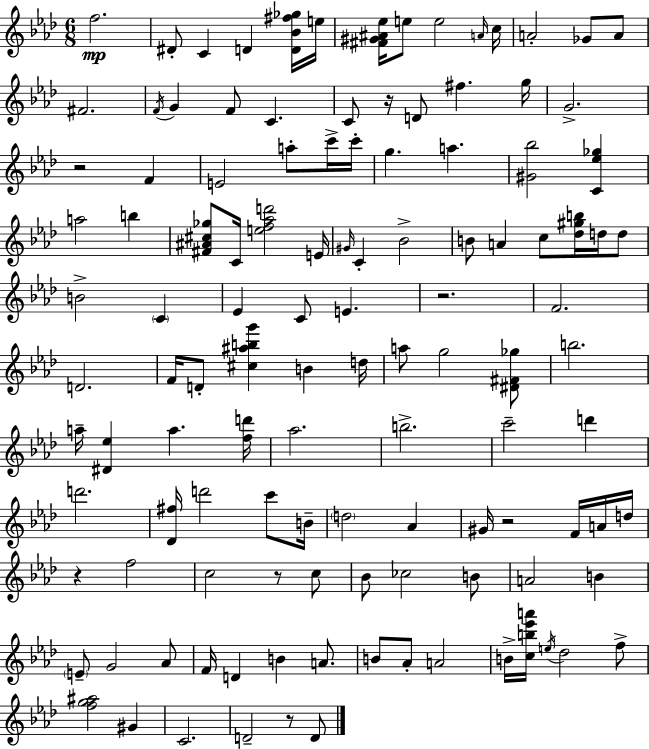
{
  \clef treble
  \numericTimeSignature
  \time 6/8
  \key aes \major
  f''2.\mp | dis'8-. c'4 d'4 <d' bes' fis'' ges''>16 e''16 | <fis' gis' ais' ees''>16 e''8 e''2 \grace { a'16 } c''16 | a'2-. ges'8 a'8 | \break fis'2. | \acciaccatura { f'16 } g'4 f'8 c'4. | c'8 r16 d'8 fis''4. g''16 | g'2.-> | \break r2 f'4 | e'2 a''8-. c'''16-> c'''16-. | g''4. a''4. | <gis' bes''>2 <c' ees'' ges''>4 | \break a''2 b''4 | <fis' ais' cis'' ges''>8 c'16 <e'' f'' aes'' d'''>2 e'16 | \grace { gis'16 } c'4-. bes'2-> | b'8 a'4 c''8 <des'' gis'' b''>16 d''16 d''8 | \break b'2-> \parenthesize c'4 | ees'4 c'8 e'4. | r2. | f'2. | \break d'2. | f'16 d'8-. <cis'' ais'' b'' g'''>4 b'4 d''16 | a''8 g''2 <dis' fis' ges''>8 | b''2. | \break a''16-- <dis' ees''>4 a''4. <f'' d'''>16 | aes''2. | b''2.-> | c'''2-- d'''4 | \break d'''2. | <des' fis''>16 d'''2 c'''8 b'16-- | \parenthesize d''2 aes'4 | gis'16 r2 f'16 a'16 d''16 | \break r4 f''2 | c''2 r8 c''8 | bes'8 ces''2 b'8 | a'2 b'4 | \break \parenthesize e'8-- g'2 aes'8 | f'16 d'4 b'4 a'8. | b'8 aes'8-. a'2 | b'16-> <c'' b'' ees''' a'''>16 \acciaccatura { e''16 } des''2 f''8-> | \break <f'' g'' ais''>2 gis'4 | c'2. | d'2-- r8 d'8 | \bar "|."
}